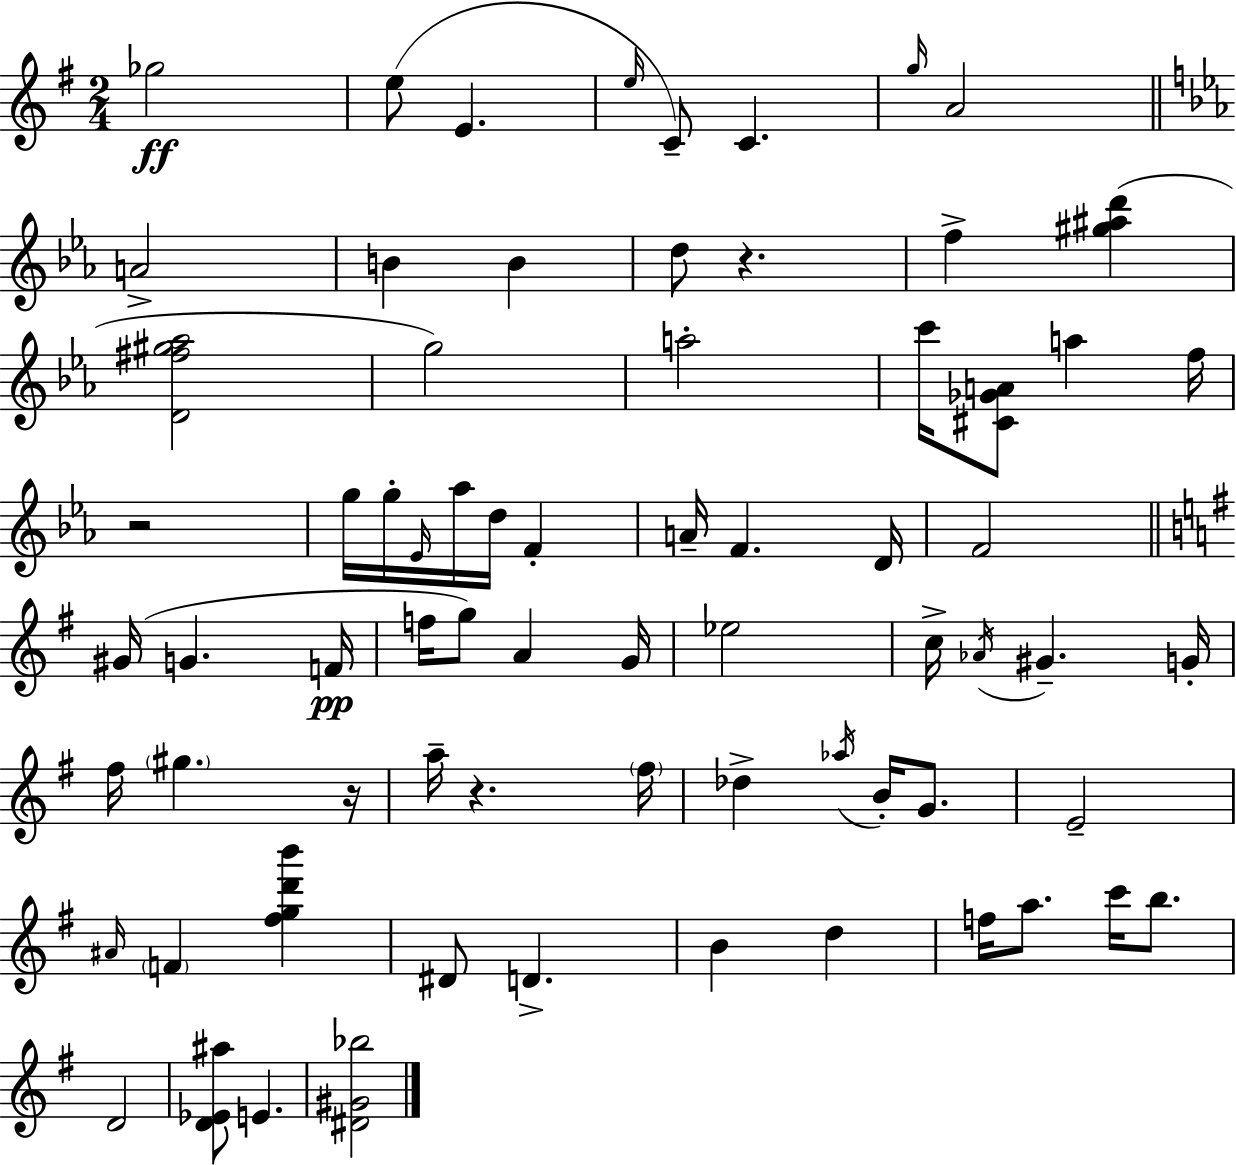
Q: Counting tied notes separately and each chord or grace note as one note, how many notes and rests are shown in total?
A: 71